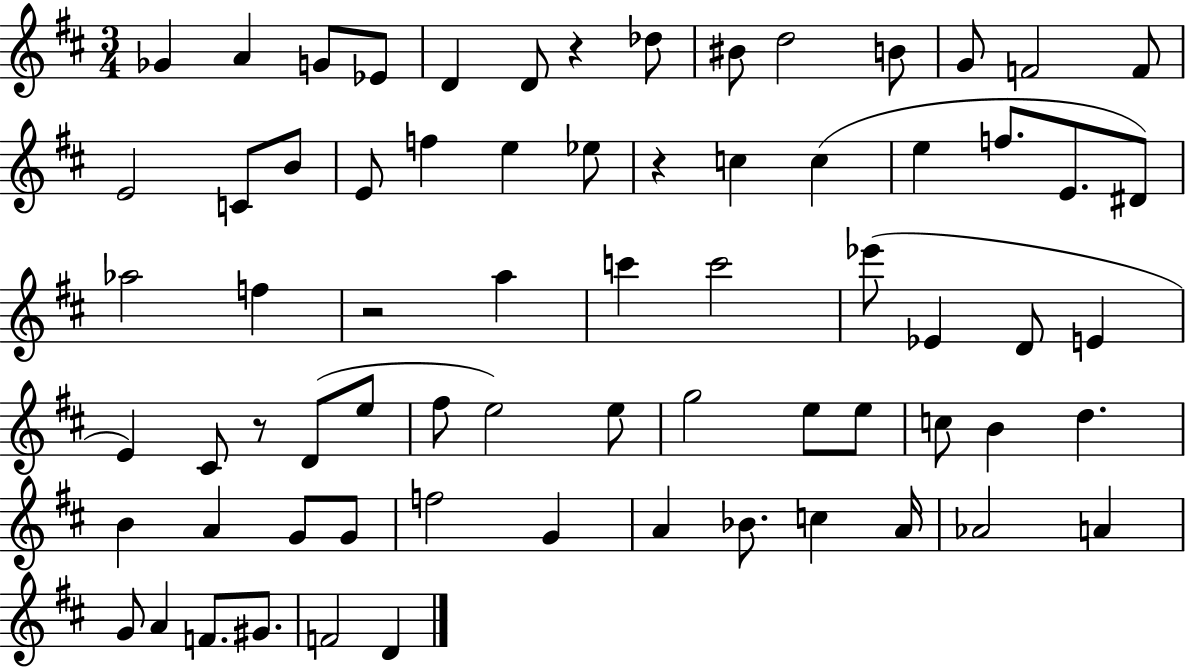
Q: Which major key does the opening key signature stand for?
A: D major